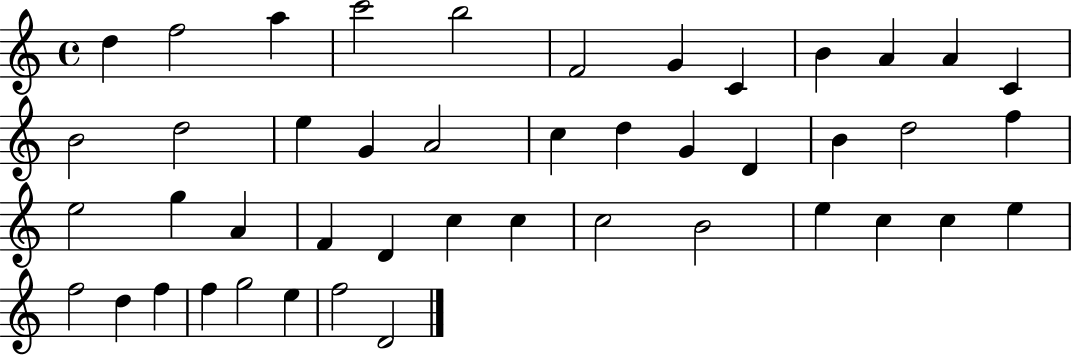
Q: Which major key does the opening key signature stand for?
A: C major